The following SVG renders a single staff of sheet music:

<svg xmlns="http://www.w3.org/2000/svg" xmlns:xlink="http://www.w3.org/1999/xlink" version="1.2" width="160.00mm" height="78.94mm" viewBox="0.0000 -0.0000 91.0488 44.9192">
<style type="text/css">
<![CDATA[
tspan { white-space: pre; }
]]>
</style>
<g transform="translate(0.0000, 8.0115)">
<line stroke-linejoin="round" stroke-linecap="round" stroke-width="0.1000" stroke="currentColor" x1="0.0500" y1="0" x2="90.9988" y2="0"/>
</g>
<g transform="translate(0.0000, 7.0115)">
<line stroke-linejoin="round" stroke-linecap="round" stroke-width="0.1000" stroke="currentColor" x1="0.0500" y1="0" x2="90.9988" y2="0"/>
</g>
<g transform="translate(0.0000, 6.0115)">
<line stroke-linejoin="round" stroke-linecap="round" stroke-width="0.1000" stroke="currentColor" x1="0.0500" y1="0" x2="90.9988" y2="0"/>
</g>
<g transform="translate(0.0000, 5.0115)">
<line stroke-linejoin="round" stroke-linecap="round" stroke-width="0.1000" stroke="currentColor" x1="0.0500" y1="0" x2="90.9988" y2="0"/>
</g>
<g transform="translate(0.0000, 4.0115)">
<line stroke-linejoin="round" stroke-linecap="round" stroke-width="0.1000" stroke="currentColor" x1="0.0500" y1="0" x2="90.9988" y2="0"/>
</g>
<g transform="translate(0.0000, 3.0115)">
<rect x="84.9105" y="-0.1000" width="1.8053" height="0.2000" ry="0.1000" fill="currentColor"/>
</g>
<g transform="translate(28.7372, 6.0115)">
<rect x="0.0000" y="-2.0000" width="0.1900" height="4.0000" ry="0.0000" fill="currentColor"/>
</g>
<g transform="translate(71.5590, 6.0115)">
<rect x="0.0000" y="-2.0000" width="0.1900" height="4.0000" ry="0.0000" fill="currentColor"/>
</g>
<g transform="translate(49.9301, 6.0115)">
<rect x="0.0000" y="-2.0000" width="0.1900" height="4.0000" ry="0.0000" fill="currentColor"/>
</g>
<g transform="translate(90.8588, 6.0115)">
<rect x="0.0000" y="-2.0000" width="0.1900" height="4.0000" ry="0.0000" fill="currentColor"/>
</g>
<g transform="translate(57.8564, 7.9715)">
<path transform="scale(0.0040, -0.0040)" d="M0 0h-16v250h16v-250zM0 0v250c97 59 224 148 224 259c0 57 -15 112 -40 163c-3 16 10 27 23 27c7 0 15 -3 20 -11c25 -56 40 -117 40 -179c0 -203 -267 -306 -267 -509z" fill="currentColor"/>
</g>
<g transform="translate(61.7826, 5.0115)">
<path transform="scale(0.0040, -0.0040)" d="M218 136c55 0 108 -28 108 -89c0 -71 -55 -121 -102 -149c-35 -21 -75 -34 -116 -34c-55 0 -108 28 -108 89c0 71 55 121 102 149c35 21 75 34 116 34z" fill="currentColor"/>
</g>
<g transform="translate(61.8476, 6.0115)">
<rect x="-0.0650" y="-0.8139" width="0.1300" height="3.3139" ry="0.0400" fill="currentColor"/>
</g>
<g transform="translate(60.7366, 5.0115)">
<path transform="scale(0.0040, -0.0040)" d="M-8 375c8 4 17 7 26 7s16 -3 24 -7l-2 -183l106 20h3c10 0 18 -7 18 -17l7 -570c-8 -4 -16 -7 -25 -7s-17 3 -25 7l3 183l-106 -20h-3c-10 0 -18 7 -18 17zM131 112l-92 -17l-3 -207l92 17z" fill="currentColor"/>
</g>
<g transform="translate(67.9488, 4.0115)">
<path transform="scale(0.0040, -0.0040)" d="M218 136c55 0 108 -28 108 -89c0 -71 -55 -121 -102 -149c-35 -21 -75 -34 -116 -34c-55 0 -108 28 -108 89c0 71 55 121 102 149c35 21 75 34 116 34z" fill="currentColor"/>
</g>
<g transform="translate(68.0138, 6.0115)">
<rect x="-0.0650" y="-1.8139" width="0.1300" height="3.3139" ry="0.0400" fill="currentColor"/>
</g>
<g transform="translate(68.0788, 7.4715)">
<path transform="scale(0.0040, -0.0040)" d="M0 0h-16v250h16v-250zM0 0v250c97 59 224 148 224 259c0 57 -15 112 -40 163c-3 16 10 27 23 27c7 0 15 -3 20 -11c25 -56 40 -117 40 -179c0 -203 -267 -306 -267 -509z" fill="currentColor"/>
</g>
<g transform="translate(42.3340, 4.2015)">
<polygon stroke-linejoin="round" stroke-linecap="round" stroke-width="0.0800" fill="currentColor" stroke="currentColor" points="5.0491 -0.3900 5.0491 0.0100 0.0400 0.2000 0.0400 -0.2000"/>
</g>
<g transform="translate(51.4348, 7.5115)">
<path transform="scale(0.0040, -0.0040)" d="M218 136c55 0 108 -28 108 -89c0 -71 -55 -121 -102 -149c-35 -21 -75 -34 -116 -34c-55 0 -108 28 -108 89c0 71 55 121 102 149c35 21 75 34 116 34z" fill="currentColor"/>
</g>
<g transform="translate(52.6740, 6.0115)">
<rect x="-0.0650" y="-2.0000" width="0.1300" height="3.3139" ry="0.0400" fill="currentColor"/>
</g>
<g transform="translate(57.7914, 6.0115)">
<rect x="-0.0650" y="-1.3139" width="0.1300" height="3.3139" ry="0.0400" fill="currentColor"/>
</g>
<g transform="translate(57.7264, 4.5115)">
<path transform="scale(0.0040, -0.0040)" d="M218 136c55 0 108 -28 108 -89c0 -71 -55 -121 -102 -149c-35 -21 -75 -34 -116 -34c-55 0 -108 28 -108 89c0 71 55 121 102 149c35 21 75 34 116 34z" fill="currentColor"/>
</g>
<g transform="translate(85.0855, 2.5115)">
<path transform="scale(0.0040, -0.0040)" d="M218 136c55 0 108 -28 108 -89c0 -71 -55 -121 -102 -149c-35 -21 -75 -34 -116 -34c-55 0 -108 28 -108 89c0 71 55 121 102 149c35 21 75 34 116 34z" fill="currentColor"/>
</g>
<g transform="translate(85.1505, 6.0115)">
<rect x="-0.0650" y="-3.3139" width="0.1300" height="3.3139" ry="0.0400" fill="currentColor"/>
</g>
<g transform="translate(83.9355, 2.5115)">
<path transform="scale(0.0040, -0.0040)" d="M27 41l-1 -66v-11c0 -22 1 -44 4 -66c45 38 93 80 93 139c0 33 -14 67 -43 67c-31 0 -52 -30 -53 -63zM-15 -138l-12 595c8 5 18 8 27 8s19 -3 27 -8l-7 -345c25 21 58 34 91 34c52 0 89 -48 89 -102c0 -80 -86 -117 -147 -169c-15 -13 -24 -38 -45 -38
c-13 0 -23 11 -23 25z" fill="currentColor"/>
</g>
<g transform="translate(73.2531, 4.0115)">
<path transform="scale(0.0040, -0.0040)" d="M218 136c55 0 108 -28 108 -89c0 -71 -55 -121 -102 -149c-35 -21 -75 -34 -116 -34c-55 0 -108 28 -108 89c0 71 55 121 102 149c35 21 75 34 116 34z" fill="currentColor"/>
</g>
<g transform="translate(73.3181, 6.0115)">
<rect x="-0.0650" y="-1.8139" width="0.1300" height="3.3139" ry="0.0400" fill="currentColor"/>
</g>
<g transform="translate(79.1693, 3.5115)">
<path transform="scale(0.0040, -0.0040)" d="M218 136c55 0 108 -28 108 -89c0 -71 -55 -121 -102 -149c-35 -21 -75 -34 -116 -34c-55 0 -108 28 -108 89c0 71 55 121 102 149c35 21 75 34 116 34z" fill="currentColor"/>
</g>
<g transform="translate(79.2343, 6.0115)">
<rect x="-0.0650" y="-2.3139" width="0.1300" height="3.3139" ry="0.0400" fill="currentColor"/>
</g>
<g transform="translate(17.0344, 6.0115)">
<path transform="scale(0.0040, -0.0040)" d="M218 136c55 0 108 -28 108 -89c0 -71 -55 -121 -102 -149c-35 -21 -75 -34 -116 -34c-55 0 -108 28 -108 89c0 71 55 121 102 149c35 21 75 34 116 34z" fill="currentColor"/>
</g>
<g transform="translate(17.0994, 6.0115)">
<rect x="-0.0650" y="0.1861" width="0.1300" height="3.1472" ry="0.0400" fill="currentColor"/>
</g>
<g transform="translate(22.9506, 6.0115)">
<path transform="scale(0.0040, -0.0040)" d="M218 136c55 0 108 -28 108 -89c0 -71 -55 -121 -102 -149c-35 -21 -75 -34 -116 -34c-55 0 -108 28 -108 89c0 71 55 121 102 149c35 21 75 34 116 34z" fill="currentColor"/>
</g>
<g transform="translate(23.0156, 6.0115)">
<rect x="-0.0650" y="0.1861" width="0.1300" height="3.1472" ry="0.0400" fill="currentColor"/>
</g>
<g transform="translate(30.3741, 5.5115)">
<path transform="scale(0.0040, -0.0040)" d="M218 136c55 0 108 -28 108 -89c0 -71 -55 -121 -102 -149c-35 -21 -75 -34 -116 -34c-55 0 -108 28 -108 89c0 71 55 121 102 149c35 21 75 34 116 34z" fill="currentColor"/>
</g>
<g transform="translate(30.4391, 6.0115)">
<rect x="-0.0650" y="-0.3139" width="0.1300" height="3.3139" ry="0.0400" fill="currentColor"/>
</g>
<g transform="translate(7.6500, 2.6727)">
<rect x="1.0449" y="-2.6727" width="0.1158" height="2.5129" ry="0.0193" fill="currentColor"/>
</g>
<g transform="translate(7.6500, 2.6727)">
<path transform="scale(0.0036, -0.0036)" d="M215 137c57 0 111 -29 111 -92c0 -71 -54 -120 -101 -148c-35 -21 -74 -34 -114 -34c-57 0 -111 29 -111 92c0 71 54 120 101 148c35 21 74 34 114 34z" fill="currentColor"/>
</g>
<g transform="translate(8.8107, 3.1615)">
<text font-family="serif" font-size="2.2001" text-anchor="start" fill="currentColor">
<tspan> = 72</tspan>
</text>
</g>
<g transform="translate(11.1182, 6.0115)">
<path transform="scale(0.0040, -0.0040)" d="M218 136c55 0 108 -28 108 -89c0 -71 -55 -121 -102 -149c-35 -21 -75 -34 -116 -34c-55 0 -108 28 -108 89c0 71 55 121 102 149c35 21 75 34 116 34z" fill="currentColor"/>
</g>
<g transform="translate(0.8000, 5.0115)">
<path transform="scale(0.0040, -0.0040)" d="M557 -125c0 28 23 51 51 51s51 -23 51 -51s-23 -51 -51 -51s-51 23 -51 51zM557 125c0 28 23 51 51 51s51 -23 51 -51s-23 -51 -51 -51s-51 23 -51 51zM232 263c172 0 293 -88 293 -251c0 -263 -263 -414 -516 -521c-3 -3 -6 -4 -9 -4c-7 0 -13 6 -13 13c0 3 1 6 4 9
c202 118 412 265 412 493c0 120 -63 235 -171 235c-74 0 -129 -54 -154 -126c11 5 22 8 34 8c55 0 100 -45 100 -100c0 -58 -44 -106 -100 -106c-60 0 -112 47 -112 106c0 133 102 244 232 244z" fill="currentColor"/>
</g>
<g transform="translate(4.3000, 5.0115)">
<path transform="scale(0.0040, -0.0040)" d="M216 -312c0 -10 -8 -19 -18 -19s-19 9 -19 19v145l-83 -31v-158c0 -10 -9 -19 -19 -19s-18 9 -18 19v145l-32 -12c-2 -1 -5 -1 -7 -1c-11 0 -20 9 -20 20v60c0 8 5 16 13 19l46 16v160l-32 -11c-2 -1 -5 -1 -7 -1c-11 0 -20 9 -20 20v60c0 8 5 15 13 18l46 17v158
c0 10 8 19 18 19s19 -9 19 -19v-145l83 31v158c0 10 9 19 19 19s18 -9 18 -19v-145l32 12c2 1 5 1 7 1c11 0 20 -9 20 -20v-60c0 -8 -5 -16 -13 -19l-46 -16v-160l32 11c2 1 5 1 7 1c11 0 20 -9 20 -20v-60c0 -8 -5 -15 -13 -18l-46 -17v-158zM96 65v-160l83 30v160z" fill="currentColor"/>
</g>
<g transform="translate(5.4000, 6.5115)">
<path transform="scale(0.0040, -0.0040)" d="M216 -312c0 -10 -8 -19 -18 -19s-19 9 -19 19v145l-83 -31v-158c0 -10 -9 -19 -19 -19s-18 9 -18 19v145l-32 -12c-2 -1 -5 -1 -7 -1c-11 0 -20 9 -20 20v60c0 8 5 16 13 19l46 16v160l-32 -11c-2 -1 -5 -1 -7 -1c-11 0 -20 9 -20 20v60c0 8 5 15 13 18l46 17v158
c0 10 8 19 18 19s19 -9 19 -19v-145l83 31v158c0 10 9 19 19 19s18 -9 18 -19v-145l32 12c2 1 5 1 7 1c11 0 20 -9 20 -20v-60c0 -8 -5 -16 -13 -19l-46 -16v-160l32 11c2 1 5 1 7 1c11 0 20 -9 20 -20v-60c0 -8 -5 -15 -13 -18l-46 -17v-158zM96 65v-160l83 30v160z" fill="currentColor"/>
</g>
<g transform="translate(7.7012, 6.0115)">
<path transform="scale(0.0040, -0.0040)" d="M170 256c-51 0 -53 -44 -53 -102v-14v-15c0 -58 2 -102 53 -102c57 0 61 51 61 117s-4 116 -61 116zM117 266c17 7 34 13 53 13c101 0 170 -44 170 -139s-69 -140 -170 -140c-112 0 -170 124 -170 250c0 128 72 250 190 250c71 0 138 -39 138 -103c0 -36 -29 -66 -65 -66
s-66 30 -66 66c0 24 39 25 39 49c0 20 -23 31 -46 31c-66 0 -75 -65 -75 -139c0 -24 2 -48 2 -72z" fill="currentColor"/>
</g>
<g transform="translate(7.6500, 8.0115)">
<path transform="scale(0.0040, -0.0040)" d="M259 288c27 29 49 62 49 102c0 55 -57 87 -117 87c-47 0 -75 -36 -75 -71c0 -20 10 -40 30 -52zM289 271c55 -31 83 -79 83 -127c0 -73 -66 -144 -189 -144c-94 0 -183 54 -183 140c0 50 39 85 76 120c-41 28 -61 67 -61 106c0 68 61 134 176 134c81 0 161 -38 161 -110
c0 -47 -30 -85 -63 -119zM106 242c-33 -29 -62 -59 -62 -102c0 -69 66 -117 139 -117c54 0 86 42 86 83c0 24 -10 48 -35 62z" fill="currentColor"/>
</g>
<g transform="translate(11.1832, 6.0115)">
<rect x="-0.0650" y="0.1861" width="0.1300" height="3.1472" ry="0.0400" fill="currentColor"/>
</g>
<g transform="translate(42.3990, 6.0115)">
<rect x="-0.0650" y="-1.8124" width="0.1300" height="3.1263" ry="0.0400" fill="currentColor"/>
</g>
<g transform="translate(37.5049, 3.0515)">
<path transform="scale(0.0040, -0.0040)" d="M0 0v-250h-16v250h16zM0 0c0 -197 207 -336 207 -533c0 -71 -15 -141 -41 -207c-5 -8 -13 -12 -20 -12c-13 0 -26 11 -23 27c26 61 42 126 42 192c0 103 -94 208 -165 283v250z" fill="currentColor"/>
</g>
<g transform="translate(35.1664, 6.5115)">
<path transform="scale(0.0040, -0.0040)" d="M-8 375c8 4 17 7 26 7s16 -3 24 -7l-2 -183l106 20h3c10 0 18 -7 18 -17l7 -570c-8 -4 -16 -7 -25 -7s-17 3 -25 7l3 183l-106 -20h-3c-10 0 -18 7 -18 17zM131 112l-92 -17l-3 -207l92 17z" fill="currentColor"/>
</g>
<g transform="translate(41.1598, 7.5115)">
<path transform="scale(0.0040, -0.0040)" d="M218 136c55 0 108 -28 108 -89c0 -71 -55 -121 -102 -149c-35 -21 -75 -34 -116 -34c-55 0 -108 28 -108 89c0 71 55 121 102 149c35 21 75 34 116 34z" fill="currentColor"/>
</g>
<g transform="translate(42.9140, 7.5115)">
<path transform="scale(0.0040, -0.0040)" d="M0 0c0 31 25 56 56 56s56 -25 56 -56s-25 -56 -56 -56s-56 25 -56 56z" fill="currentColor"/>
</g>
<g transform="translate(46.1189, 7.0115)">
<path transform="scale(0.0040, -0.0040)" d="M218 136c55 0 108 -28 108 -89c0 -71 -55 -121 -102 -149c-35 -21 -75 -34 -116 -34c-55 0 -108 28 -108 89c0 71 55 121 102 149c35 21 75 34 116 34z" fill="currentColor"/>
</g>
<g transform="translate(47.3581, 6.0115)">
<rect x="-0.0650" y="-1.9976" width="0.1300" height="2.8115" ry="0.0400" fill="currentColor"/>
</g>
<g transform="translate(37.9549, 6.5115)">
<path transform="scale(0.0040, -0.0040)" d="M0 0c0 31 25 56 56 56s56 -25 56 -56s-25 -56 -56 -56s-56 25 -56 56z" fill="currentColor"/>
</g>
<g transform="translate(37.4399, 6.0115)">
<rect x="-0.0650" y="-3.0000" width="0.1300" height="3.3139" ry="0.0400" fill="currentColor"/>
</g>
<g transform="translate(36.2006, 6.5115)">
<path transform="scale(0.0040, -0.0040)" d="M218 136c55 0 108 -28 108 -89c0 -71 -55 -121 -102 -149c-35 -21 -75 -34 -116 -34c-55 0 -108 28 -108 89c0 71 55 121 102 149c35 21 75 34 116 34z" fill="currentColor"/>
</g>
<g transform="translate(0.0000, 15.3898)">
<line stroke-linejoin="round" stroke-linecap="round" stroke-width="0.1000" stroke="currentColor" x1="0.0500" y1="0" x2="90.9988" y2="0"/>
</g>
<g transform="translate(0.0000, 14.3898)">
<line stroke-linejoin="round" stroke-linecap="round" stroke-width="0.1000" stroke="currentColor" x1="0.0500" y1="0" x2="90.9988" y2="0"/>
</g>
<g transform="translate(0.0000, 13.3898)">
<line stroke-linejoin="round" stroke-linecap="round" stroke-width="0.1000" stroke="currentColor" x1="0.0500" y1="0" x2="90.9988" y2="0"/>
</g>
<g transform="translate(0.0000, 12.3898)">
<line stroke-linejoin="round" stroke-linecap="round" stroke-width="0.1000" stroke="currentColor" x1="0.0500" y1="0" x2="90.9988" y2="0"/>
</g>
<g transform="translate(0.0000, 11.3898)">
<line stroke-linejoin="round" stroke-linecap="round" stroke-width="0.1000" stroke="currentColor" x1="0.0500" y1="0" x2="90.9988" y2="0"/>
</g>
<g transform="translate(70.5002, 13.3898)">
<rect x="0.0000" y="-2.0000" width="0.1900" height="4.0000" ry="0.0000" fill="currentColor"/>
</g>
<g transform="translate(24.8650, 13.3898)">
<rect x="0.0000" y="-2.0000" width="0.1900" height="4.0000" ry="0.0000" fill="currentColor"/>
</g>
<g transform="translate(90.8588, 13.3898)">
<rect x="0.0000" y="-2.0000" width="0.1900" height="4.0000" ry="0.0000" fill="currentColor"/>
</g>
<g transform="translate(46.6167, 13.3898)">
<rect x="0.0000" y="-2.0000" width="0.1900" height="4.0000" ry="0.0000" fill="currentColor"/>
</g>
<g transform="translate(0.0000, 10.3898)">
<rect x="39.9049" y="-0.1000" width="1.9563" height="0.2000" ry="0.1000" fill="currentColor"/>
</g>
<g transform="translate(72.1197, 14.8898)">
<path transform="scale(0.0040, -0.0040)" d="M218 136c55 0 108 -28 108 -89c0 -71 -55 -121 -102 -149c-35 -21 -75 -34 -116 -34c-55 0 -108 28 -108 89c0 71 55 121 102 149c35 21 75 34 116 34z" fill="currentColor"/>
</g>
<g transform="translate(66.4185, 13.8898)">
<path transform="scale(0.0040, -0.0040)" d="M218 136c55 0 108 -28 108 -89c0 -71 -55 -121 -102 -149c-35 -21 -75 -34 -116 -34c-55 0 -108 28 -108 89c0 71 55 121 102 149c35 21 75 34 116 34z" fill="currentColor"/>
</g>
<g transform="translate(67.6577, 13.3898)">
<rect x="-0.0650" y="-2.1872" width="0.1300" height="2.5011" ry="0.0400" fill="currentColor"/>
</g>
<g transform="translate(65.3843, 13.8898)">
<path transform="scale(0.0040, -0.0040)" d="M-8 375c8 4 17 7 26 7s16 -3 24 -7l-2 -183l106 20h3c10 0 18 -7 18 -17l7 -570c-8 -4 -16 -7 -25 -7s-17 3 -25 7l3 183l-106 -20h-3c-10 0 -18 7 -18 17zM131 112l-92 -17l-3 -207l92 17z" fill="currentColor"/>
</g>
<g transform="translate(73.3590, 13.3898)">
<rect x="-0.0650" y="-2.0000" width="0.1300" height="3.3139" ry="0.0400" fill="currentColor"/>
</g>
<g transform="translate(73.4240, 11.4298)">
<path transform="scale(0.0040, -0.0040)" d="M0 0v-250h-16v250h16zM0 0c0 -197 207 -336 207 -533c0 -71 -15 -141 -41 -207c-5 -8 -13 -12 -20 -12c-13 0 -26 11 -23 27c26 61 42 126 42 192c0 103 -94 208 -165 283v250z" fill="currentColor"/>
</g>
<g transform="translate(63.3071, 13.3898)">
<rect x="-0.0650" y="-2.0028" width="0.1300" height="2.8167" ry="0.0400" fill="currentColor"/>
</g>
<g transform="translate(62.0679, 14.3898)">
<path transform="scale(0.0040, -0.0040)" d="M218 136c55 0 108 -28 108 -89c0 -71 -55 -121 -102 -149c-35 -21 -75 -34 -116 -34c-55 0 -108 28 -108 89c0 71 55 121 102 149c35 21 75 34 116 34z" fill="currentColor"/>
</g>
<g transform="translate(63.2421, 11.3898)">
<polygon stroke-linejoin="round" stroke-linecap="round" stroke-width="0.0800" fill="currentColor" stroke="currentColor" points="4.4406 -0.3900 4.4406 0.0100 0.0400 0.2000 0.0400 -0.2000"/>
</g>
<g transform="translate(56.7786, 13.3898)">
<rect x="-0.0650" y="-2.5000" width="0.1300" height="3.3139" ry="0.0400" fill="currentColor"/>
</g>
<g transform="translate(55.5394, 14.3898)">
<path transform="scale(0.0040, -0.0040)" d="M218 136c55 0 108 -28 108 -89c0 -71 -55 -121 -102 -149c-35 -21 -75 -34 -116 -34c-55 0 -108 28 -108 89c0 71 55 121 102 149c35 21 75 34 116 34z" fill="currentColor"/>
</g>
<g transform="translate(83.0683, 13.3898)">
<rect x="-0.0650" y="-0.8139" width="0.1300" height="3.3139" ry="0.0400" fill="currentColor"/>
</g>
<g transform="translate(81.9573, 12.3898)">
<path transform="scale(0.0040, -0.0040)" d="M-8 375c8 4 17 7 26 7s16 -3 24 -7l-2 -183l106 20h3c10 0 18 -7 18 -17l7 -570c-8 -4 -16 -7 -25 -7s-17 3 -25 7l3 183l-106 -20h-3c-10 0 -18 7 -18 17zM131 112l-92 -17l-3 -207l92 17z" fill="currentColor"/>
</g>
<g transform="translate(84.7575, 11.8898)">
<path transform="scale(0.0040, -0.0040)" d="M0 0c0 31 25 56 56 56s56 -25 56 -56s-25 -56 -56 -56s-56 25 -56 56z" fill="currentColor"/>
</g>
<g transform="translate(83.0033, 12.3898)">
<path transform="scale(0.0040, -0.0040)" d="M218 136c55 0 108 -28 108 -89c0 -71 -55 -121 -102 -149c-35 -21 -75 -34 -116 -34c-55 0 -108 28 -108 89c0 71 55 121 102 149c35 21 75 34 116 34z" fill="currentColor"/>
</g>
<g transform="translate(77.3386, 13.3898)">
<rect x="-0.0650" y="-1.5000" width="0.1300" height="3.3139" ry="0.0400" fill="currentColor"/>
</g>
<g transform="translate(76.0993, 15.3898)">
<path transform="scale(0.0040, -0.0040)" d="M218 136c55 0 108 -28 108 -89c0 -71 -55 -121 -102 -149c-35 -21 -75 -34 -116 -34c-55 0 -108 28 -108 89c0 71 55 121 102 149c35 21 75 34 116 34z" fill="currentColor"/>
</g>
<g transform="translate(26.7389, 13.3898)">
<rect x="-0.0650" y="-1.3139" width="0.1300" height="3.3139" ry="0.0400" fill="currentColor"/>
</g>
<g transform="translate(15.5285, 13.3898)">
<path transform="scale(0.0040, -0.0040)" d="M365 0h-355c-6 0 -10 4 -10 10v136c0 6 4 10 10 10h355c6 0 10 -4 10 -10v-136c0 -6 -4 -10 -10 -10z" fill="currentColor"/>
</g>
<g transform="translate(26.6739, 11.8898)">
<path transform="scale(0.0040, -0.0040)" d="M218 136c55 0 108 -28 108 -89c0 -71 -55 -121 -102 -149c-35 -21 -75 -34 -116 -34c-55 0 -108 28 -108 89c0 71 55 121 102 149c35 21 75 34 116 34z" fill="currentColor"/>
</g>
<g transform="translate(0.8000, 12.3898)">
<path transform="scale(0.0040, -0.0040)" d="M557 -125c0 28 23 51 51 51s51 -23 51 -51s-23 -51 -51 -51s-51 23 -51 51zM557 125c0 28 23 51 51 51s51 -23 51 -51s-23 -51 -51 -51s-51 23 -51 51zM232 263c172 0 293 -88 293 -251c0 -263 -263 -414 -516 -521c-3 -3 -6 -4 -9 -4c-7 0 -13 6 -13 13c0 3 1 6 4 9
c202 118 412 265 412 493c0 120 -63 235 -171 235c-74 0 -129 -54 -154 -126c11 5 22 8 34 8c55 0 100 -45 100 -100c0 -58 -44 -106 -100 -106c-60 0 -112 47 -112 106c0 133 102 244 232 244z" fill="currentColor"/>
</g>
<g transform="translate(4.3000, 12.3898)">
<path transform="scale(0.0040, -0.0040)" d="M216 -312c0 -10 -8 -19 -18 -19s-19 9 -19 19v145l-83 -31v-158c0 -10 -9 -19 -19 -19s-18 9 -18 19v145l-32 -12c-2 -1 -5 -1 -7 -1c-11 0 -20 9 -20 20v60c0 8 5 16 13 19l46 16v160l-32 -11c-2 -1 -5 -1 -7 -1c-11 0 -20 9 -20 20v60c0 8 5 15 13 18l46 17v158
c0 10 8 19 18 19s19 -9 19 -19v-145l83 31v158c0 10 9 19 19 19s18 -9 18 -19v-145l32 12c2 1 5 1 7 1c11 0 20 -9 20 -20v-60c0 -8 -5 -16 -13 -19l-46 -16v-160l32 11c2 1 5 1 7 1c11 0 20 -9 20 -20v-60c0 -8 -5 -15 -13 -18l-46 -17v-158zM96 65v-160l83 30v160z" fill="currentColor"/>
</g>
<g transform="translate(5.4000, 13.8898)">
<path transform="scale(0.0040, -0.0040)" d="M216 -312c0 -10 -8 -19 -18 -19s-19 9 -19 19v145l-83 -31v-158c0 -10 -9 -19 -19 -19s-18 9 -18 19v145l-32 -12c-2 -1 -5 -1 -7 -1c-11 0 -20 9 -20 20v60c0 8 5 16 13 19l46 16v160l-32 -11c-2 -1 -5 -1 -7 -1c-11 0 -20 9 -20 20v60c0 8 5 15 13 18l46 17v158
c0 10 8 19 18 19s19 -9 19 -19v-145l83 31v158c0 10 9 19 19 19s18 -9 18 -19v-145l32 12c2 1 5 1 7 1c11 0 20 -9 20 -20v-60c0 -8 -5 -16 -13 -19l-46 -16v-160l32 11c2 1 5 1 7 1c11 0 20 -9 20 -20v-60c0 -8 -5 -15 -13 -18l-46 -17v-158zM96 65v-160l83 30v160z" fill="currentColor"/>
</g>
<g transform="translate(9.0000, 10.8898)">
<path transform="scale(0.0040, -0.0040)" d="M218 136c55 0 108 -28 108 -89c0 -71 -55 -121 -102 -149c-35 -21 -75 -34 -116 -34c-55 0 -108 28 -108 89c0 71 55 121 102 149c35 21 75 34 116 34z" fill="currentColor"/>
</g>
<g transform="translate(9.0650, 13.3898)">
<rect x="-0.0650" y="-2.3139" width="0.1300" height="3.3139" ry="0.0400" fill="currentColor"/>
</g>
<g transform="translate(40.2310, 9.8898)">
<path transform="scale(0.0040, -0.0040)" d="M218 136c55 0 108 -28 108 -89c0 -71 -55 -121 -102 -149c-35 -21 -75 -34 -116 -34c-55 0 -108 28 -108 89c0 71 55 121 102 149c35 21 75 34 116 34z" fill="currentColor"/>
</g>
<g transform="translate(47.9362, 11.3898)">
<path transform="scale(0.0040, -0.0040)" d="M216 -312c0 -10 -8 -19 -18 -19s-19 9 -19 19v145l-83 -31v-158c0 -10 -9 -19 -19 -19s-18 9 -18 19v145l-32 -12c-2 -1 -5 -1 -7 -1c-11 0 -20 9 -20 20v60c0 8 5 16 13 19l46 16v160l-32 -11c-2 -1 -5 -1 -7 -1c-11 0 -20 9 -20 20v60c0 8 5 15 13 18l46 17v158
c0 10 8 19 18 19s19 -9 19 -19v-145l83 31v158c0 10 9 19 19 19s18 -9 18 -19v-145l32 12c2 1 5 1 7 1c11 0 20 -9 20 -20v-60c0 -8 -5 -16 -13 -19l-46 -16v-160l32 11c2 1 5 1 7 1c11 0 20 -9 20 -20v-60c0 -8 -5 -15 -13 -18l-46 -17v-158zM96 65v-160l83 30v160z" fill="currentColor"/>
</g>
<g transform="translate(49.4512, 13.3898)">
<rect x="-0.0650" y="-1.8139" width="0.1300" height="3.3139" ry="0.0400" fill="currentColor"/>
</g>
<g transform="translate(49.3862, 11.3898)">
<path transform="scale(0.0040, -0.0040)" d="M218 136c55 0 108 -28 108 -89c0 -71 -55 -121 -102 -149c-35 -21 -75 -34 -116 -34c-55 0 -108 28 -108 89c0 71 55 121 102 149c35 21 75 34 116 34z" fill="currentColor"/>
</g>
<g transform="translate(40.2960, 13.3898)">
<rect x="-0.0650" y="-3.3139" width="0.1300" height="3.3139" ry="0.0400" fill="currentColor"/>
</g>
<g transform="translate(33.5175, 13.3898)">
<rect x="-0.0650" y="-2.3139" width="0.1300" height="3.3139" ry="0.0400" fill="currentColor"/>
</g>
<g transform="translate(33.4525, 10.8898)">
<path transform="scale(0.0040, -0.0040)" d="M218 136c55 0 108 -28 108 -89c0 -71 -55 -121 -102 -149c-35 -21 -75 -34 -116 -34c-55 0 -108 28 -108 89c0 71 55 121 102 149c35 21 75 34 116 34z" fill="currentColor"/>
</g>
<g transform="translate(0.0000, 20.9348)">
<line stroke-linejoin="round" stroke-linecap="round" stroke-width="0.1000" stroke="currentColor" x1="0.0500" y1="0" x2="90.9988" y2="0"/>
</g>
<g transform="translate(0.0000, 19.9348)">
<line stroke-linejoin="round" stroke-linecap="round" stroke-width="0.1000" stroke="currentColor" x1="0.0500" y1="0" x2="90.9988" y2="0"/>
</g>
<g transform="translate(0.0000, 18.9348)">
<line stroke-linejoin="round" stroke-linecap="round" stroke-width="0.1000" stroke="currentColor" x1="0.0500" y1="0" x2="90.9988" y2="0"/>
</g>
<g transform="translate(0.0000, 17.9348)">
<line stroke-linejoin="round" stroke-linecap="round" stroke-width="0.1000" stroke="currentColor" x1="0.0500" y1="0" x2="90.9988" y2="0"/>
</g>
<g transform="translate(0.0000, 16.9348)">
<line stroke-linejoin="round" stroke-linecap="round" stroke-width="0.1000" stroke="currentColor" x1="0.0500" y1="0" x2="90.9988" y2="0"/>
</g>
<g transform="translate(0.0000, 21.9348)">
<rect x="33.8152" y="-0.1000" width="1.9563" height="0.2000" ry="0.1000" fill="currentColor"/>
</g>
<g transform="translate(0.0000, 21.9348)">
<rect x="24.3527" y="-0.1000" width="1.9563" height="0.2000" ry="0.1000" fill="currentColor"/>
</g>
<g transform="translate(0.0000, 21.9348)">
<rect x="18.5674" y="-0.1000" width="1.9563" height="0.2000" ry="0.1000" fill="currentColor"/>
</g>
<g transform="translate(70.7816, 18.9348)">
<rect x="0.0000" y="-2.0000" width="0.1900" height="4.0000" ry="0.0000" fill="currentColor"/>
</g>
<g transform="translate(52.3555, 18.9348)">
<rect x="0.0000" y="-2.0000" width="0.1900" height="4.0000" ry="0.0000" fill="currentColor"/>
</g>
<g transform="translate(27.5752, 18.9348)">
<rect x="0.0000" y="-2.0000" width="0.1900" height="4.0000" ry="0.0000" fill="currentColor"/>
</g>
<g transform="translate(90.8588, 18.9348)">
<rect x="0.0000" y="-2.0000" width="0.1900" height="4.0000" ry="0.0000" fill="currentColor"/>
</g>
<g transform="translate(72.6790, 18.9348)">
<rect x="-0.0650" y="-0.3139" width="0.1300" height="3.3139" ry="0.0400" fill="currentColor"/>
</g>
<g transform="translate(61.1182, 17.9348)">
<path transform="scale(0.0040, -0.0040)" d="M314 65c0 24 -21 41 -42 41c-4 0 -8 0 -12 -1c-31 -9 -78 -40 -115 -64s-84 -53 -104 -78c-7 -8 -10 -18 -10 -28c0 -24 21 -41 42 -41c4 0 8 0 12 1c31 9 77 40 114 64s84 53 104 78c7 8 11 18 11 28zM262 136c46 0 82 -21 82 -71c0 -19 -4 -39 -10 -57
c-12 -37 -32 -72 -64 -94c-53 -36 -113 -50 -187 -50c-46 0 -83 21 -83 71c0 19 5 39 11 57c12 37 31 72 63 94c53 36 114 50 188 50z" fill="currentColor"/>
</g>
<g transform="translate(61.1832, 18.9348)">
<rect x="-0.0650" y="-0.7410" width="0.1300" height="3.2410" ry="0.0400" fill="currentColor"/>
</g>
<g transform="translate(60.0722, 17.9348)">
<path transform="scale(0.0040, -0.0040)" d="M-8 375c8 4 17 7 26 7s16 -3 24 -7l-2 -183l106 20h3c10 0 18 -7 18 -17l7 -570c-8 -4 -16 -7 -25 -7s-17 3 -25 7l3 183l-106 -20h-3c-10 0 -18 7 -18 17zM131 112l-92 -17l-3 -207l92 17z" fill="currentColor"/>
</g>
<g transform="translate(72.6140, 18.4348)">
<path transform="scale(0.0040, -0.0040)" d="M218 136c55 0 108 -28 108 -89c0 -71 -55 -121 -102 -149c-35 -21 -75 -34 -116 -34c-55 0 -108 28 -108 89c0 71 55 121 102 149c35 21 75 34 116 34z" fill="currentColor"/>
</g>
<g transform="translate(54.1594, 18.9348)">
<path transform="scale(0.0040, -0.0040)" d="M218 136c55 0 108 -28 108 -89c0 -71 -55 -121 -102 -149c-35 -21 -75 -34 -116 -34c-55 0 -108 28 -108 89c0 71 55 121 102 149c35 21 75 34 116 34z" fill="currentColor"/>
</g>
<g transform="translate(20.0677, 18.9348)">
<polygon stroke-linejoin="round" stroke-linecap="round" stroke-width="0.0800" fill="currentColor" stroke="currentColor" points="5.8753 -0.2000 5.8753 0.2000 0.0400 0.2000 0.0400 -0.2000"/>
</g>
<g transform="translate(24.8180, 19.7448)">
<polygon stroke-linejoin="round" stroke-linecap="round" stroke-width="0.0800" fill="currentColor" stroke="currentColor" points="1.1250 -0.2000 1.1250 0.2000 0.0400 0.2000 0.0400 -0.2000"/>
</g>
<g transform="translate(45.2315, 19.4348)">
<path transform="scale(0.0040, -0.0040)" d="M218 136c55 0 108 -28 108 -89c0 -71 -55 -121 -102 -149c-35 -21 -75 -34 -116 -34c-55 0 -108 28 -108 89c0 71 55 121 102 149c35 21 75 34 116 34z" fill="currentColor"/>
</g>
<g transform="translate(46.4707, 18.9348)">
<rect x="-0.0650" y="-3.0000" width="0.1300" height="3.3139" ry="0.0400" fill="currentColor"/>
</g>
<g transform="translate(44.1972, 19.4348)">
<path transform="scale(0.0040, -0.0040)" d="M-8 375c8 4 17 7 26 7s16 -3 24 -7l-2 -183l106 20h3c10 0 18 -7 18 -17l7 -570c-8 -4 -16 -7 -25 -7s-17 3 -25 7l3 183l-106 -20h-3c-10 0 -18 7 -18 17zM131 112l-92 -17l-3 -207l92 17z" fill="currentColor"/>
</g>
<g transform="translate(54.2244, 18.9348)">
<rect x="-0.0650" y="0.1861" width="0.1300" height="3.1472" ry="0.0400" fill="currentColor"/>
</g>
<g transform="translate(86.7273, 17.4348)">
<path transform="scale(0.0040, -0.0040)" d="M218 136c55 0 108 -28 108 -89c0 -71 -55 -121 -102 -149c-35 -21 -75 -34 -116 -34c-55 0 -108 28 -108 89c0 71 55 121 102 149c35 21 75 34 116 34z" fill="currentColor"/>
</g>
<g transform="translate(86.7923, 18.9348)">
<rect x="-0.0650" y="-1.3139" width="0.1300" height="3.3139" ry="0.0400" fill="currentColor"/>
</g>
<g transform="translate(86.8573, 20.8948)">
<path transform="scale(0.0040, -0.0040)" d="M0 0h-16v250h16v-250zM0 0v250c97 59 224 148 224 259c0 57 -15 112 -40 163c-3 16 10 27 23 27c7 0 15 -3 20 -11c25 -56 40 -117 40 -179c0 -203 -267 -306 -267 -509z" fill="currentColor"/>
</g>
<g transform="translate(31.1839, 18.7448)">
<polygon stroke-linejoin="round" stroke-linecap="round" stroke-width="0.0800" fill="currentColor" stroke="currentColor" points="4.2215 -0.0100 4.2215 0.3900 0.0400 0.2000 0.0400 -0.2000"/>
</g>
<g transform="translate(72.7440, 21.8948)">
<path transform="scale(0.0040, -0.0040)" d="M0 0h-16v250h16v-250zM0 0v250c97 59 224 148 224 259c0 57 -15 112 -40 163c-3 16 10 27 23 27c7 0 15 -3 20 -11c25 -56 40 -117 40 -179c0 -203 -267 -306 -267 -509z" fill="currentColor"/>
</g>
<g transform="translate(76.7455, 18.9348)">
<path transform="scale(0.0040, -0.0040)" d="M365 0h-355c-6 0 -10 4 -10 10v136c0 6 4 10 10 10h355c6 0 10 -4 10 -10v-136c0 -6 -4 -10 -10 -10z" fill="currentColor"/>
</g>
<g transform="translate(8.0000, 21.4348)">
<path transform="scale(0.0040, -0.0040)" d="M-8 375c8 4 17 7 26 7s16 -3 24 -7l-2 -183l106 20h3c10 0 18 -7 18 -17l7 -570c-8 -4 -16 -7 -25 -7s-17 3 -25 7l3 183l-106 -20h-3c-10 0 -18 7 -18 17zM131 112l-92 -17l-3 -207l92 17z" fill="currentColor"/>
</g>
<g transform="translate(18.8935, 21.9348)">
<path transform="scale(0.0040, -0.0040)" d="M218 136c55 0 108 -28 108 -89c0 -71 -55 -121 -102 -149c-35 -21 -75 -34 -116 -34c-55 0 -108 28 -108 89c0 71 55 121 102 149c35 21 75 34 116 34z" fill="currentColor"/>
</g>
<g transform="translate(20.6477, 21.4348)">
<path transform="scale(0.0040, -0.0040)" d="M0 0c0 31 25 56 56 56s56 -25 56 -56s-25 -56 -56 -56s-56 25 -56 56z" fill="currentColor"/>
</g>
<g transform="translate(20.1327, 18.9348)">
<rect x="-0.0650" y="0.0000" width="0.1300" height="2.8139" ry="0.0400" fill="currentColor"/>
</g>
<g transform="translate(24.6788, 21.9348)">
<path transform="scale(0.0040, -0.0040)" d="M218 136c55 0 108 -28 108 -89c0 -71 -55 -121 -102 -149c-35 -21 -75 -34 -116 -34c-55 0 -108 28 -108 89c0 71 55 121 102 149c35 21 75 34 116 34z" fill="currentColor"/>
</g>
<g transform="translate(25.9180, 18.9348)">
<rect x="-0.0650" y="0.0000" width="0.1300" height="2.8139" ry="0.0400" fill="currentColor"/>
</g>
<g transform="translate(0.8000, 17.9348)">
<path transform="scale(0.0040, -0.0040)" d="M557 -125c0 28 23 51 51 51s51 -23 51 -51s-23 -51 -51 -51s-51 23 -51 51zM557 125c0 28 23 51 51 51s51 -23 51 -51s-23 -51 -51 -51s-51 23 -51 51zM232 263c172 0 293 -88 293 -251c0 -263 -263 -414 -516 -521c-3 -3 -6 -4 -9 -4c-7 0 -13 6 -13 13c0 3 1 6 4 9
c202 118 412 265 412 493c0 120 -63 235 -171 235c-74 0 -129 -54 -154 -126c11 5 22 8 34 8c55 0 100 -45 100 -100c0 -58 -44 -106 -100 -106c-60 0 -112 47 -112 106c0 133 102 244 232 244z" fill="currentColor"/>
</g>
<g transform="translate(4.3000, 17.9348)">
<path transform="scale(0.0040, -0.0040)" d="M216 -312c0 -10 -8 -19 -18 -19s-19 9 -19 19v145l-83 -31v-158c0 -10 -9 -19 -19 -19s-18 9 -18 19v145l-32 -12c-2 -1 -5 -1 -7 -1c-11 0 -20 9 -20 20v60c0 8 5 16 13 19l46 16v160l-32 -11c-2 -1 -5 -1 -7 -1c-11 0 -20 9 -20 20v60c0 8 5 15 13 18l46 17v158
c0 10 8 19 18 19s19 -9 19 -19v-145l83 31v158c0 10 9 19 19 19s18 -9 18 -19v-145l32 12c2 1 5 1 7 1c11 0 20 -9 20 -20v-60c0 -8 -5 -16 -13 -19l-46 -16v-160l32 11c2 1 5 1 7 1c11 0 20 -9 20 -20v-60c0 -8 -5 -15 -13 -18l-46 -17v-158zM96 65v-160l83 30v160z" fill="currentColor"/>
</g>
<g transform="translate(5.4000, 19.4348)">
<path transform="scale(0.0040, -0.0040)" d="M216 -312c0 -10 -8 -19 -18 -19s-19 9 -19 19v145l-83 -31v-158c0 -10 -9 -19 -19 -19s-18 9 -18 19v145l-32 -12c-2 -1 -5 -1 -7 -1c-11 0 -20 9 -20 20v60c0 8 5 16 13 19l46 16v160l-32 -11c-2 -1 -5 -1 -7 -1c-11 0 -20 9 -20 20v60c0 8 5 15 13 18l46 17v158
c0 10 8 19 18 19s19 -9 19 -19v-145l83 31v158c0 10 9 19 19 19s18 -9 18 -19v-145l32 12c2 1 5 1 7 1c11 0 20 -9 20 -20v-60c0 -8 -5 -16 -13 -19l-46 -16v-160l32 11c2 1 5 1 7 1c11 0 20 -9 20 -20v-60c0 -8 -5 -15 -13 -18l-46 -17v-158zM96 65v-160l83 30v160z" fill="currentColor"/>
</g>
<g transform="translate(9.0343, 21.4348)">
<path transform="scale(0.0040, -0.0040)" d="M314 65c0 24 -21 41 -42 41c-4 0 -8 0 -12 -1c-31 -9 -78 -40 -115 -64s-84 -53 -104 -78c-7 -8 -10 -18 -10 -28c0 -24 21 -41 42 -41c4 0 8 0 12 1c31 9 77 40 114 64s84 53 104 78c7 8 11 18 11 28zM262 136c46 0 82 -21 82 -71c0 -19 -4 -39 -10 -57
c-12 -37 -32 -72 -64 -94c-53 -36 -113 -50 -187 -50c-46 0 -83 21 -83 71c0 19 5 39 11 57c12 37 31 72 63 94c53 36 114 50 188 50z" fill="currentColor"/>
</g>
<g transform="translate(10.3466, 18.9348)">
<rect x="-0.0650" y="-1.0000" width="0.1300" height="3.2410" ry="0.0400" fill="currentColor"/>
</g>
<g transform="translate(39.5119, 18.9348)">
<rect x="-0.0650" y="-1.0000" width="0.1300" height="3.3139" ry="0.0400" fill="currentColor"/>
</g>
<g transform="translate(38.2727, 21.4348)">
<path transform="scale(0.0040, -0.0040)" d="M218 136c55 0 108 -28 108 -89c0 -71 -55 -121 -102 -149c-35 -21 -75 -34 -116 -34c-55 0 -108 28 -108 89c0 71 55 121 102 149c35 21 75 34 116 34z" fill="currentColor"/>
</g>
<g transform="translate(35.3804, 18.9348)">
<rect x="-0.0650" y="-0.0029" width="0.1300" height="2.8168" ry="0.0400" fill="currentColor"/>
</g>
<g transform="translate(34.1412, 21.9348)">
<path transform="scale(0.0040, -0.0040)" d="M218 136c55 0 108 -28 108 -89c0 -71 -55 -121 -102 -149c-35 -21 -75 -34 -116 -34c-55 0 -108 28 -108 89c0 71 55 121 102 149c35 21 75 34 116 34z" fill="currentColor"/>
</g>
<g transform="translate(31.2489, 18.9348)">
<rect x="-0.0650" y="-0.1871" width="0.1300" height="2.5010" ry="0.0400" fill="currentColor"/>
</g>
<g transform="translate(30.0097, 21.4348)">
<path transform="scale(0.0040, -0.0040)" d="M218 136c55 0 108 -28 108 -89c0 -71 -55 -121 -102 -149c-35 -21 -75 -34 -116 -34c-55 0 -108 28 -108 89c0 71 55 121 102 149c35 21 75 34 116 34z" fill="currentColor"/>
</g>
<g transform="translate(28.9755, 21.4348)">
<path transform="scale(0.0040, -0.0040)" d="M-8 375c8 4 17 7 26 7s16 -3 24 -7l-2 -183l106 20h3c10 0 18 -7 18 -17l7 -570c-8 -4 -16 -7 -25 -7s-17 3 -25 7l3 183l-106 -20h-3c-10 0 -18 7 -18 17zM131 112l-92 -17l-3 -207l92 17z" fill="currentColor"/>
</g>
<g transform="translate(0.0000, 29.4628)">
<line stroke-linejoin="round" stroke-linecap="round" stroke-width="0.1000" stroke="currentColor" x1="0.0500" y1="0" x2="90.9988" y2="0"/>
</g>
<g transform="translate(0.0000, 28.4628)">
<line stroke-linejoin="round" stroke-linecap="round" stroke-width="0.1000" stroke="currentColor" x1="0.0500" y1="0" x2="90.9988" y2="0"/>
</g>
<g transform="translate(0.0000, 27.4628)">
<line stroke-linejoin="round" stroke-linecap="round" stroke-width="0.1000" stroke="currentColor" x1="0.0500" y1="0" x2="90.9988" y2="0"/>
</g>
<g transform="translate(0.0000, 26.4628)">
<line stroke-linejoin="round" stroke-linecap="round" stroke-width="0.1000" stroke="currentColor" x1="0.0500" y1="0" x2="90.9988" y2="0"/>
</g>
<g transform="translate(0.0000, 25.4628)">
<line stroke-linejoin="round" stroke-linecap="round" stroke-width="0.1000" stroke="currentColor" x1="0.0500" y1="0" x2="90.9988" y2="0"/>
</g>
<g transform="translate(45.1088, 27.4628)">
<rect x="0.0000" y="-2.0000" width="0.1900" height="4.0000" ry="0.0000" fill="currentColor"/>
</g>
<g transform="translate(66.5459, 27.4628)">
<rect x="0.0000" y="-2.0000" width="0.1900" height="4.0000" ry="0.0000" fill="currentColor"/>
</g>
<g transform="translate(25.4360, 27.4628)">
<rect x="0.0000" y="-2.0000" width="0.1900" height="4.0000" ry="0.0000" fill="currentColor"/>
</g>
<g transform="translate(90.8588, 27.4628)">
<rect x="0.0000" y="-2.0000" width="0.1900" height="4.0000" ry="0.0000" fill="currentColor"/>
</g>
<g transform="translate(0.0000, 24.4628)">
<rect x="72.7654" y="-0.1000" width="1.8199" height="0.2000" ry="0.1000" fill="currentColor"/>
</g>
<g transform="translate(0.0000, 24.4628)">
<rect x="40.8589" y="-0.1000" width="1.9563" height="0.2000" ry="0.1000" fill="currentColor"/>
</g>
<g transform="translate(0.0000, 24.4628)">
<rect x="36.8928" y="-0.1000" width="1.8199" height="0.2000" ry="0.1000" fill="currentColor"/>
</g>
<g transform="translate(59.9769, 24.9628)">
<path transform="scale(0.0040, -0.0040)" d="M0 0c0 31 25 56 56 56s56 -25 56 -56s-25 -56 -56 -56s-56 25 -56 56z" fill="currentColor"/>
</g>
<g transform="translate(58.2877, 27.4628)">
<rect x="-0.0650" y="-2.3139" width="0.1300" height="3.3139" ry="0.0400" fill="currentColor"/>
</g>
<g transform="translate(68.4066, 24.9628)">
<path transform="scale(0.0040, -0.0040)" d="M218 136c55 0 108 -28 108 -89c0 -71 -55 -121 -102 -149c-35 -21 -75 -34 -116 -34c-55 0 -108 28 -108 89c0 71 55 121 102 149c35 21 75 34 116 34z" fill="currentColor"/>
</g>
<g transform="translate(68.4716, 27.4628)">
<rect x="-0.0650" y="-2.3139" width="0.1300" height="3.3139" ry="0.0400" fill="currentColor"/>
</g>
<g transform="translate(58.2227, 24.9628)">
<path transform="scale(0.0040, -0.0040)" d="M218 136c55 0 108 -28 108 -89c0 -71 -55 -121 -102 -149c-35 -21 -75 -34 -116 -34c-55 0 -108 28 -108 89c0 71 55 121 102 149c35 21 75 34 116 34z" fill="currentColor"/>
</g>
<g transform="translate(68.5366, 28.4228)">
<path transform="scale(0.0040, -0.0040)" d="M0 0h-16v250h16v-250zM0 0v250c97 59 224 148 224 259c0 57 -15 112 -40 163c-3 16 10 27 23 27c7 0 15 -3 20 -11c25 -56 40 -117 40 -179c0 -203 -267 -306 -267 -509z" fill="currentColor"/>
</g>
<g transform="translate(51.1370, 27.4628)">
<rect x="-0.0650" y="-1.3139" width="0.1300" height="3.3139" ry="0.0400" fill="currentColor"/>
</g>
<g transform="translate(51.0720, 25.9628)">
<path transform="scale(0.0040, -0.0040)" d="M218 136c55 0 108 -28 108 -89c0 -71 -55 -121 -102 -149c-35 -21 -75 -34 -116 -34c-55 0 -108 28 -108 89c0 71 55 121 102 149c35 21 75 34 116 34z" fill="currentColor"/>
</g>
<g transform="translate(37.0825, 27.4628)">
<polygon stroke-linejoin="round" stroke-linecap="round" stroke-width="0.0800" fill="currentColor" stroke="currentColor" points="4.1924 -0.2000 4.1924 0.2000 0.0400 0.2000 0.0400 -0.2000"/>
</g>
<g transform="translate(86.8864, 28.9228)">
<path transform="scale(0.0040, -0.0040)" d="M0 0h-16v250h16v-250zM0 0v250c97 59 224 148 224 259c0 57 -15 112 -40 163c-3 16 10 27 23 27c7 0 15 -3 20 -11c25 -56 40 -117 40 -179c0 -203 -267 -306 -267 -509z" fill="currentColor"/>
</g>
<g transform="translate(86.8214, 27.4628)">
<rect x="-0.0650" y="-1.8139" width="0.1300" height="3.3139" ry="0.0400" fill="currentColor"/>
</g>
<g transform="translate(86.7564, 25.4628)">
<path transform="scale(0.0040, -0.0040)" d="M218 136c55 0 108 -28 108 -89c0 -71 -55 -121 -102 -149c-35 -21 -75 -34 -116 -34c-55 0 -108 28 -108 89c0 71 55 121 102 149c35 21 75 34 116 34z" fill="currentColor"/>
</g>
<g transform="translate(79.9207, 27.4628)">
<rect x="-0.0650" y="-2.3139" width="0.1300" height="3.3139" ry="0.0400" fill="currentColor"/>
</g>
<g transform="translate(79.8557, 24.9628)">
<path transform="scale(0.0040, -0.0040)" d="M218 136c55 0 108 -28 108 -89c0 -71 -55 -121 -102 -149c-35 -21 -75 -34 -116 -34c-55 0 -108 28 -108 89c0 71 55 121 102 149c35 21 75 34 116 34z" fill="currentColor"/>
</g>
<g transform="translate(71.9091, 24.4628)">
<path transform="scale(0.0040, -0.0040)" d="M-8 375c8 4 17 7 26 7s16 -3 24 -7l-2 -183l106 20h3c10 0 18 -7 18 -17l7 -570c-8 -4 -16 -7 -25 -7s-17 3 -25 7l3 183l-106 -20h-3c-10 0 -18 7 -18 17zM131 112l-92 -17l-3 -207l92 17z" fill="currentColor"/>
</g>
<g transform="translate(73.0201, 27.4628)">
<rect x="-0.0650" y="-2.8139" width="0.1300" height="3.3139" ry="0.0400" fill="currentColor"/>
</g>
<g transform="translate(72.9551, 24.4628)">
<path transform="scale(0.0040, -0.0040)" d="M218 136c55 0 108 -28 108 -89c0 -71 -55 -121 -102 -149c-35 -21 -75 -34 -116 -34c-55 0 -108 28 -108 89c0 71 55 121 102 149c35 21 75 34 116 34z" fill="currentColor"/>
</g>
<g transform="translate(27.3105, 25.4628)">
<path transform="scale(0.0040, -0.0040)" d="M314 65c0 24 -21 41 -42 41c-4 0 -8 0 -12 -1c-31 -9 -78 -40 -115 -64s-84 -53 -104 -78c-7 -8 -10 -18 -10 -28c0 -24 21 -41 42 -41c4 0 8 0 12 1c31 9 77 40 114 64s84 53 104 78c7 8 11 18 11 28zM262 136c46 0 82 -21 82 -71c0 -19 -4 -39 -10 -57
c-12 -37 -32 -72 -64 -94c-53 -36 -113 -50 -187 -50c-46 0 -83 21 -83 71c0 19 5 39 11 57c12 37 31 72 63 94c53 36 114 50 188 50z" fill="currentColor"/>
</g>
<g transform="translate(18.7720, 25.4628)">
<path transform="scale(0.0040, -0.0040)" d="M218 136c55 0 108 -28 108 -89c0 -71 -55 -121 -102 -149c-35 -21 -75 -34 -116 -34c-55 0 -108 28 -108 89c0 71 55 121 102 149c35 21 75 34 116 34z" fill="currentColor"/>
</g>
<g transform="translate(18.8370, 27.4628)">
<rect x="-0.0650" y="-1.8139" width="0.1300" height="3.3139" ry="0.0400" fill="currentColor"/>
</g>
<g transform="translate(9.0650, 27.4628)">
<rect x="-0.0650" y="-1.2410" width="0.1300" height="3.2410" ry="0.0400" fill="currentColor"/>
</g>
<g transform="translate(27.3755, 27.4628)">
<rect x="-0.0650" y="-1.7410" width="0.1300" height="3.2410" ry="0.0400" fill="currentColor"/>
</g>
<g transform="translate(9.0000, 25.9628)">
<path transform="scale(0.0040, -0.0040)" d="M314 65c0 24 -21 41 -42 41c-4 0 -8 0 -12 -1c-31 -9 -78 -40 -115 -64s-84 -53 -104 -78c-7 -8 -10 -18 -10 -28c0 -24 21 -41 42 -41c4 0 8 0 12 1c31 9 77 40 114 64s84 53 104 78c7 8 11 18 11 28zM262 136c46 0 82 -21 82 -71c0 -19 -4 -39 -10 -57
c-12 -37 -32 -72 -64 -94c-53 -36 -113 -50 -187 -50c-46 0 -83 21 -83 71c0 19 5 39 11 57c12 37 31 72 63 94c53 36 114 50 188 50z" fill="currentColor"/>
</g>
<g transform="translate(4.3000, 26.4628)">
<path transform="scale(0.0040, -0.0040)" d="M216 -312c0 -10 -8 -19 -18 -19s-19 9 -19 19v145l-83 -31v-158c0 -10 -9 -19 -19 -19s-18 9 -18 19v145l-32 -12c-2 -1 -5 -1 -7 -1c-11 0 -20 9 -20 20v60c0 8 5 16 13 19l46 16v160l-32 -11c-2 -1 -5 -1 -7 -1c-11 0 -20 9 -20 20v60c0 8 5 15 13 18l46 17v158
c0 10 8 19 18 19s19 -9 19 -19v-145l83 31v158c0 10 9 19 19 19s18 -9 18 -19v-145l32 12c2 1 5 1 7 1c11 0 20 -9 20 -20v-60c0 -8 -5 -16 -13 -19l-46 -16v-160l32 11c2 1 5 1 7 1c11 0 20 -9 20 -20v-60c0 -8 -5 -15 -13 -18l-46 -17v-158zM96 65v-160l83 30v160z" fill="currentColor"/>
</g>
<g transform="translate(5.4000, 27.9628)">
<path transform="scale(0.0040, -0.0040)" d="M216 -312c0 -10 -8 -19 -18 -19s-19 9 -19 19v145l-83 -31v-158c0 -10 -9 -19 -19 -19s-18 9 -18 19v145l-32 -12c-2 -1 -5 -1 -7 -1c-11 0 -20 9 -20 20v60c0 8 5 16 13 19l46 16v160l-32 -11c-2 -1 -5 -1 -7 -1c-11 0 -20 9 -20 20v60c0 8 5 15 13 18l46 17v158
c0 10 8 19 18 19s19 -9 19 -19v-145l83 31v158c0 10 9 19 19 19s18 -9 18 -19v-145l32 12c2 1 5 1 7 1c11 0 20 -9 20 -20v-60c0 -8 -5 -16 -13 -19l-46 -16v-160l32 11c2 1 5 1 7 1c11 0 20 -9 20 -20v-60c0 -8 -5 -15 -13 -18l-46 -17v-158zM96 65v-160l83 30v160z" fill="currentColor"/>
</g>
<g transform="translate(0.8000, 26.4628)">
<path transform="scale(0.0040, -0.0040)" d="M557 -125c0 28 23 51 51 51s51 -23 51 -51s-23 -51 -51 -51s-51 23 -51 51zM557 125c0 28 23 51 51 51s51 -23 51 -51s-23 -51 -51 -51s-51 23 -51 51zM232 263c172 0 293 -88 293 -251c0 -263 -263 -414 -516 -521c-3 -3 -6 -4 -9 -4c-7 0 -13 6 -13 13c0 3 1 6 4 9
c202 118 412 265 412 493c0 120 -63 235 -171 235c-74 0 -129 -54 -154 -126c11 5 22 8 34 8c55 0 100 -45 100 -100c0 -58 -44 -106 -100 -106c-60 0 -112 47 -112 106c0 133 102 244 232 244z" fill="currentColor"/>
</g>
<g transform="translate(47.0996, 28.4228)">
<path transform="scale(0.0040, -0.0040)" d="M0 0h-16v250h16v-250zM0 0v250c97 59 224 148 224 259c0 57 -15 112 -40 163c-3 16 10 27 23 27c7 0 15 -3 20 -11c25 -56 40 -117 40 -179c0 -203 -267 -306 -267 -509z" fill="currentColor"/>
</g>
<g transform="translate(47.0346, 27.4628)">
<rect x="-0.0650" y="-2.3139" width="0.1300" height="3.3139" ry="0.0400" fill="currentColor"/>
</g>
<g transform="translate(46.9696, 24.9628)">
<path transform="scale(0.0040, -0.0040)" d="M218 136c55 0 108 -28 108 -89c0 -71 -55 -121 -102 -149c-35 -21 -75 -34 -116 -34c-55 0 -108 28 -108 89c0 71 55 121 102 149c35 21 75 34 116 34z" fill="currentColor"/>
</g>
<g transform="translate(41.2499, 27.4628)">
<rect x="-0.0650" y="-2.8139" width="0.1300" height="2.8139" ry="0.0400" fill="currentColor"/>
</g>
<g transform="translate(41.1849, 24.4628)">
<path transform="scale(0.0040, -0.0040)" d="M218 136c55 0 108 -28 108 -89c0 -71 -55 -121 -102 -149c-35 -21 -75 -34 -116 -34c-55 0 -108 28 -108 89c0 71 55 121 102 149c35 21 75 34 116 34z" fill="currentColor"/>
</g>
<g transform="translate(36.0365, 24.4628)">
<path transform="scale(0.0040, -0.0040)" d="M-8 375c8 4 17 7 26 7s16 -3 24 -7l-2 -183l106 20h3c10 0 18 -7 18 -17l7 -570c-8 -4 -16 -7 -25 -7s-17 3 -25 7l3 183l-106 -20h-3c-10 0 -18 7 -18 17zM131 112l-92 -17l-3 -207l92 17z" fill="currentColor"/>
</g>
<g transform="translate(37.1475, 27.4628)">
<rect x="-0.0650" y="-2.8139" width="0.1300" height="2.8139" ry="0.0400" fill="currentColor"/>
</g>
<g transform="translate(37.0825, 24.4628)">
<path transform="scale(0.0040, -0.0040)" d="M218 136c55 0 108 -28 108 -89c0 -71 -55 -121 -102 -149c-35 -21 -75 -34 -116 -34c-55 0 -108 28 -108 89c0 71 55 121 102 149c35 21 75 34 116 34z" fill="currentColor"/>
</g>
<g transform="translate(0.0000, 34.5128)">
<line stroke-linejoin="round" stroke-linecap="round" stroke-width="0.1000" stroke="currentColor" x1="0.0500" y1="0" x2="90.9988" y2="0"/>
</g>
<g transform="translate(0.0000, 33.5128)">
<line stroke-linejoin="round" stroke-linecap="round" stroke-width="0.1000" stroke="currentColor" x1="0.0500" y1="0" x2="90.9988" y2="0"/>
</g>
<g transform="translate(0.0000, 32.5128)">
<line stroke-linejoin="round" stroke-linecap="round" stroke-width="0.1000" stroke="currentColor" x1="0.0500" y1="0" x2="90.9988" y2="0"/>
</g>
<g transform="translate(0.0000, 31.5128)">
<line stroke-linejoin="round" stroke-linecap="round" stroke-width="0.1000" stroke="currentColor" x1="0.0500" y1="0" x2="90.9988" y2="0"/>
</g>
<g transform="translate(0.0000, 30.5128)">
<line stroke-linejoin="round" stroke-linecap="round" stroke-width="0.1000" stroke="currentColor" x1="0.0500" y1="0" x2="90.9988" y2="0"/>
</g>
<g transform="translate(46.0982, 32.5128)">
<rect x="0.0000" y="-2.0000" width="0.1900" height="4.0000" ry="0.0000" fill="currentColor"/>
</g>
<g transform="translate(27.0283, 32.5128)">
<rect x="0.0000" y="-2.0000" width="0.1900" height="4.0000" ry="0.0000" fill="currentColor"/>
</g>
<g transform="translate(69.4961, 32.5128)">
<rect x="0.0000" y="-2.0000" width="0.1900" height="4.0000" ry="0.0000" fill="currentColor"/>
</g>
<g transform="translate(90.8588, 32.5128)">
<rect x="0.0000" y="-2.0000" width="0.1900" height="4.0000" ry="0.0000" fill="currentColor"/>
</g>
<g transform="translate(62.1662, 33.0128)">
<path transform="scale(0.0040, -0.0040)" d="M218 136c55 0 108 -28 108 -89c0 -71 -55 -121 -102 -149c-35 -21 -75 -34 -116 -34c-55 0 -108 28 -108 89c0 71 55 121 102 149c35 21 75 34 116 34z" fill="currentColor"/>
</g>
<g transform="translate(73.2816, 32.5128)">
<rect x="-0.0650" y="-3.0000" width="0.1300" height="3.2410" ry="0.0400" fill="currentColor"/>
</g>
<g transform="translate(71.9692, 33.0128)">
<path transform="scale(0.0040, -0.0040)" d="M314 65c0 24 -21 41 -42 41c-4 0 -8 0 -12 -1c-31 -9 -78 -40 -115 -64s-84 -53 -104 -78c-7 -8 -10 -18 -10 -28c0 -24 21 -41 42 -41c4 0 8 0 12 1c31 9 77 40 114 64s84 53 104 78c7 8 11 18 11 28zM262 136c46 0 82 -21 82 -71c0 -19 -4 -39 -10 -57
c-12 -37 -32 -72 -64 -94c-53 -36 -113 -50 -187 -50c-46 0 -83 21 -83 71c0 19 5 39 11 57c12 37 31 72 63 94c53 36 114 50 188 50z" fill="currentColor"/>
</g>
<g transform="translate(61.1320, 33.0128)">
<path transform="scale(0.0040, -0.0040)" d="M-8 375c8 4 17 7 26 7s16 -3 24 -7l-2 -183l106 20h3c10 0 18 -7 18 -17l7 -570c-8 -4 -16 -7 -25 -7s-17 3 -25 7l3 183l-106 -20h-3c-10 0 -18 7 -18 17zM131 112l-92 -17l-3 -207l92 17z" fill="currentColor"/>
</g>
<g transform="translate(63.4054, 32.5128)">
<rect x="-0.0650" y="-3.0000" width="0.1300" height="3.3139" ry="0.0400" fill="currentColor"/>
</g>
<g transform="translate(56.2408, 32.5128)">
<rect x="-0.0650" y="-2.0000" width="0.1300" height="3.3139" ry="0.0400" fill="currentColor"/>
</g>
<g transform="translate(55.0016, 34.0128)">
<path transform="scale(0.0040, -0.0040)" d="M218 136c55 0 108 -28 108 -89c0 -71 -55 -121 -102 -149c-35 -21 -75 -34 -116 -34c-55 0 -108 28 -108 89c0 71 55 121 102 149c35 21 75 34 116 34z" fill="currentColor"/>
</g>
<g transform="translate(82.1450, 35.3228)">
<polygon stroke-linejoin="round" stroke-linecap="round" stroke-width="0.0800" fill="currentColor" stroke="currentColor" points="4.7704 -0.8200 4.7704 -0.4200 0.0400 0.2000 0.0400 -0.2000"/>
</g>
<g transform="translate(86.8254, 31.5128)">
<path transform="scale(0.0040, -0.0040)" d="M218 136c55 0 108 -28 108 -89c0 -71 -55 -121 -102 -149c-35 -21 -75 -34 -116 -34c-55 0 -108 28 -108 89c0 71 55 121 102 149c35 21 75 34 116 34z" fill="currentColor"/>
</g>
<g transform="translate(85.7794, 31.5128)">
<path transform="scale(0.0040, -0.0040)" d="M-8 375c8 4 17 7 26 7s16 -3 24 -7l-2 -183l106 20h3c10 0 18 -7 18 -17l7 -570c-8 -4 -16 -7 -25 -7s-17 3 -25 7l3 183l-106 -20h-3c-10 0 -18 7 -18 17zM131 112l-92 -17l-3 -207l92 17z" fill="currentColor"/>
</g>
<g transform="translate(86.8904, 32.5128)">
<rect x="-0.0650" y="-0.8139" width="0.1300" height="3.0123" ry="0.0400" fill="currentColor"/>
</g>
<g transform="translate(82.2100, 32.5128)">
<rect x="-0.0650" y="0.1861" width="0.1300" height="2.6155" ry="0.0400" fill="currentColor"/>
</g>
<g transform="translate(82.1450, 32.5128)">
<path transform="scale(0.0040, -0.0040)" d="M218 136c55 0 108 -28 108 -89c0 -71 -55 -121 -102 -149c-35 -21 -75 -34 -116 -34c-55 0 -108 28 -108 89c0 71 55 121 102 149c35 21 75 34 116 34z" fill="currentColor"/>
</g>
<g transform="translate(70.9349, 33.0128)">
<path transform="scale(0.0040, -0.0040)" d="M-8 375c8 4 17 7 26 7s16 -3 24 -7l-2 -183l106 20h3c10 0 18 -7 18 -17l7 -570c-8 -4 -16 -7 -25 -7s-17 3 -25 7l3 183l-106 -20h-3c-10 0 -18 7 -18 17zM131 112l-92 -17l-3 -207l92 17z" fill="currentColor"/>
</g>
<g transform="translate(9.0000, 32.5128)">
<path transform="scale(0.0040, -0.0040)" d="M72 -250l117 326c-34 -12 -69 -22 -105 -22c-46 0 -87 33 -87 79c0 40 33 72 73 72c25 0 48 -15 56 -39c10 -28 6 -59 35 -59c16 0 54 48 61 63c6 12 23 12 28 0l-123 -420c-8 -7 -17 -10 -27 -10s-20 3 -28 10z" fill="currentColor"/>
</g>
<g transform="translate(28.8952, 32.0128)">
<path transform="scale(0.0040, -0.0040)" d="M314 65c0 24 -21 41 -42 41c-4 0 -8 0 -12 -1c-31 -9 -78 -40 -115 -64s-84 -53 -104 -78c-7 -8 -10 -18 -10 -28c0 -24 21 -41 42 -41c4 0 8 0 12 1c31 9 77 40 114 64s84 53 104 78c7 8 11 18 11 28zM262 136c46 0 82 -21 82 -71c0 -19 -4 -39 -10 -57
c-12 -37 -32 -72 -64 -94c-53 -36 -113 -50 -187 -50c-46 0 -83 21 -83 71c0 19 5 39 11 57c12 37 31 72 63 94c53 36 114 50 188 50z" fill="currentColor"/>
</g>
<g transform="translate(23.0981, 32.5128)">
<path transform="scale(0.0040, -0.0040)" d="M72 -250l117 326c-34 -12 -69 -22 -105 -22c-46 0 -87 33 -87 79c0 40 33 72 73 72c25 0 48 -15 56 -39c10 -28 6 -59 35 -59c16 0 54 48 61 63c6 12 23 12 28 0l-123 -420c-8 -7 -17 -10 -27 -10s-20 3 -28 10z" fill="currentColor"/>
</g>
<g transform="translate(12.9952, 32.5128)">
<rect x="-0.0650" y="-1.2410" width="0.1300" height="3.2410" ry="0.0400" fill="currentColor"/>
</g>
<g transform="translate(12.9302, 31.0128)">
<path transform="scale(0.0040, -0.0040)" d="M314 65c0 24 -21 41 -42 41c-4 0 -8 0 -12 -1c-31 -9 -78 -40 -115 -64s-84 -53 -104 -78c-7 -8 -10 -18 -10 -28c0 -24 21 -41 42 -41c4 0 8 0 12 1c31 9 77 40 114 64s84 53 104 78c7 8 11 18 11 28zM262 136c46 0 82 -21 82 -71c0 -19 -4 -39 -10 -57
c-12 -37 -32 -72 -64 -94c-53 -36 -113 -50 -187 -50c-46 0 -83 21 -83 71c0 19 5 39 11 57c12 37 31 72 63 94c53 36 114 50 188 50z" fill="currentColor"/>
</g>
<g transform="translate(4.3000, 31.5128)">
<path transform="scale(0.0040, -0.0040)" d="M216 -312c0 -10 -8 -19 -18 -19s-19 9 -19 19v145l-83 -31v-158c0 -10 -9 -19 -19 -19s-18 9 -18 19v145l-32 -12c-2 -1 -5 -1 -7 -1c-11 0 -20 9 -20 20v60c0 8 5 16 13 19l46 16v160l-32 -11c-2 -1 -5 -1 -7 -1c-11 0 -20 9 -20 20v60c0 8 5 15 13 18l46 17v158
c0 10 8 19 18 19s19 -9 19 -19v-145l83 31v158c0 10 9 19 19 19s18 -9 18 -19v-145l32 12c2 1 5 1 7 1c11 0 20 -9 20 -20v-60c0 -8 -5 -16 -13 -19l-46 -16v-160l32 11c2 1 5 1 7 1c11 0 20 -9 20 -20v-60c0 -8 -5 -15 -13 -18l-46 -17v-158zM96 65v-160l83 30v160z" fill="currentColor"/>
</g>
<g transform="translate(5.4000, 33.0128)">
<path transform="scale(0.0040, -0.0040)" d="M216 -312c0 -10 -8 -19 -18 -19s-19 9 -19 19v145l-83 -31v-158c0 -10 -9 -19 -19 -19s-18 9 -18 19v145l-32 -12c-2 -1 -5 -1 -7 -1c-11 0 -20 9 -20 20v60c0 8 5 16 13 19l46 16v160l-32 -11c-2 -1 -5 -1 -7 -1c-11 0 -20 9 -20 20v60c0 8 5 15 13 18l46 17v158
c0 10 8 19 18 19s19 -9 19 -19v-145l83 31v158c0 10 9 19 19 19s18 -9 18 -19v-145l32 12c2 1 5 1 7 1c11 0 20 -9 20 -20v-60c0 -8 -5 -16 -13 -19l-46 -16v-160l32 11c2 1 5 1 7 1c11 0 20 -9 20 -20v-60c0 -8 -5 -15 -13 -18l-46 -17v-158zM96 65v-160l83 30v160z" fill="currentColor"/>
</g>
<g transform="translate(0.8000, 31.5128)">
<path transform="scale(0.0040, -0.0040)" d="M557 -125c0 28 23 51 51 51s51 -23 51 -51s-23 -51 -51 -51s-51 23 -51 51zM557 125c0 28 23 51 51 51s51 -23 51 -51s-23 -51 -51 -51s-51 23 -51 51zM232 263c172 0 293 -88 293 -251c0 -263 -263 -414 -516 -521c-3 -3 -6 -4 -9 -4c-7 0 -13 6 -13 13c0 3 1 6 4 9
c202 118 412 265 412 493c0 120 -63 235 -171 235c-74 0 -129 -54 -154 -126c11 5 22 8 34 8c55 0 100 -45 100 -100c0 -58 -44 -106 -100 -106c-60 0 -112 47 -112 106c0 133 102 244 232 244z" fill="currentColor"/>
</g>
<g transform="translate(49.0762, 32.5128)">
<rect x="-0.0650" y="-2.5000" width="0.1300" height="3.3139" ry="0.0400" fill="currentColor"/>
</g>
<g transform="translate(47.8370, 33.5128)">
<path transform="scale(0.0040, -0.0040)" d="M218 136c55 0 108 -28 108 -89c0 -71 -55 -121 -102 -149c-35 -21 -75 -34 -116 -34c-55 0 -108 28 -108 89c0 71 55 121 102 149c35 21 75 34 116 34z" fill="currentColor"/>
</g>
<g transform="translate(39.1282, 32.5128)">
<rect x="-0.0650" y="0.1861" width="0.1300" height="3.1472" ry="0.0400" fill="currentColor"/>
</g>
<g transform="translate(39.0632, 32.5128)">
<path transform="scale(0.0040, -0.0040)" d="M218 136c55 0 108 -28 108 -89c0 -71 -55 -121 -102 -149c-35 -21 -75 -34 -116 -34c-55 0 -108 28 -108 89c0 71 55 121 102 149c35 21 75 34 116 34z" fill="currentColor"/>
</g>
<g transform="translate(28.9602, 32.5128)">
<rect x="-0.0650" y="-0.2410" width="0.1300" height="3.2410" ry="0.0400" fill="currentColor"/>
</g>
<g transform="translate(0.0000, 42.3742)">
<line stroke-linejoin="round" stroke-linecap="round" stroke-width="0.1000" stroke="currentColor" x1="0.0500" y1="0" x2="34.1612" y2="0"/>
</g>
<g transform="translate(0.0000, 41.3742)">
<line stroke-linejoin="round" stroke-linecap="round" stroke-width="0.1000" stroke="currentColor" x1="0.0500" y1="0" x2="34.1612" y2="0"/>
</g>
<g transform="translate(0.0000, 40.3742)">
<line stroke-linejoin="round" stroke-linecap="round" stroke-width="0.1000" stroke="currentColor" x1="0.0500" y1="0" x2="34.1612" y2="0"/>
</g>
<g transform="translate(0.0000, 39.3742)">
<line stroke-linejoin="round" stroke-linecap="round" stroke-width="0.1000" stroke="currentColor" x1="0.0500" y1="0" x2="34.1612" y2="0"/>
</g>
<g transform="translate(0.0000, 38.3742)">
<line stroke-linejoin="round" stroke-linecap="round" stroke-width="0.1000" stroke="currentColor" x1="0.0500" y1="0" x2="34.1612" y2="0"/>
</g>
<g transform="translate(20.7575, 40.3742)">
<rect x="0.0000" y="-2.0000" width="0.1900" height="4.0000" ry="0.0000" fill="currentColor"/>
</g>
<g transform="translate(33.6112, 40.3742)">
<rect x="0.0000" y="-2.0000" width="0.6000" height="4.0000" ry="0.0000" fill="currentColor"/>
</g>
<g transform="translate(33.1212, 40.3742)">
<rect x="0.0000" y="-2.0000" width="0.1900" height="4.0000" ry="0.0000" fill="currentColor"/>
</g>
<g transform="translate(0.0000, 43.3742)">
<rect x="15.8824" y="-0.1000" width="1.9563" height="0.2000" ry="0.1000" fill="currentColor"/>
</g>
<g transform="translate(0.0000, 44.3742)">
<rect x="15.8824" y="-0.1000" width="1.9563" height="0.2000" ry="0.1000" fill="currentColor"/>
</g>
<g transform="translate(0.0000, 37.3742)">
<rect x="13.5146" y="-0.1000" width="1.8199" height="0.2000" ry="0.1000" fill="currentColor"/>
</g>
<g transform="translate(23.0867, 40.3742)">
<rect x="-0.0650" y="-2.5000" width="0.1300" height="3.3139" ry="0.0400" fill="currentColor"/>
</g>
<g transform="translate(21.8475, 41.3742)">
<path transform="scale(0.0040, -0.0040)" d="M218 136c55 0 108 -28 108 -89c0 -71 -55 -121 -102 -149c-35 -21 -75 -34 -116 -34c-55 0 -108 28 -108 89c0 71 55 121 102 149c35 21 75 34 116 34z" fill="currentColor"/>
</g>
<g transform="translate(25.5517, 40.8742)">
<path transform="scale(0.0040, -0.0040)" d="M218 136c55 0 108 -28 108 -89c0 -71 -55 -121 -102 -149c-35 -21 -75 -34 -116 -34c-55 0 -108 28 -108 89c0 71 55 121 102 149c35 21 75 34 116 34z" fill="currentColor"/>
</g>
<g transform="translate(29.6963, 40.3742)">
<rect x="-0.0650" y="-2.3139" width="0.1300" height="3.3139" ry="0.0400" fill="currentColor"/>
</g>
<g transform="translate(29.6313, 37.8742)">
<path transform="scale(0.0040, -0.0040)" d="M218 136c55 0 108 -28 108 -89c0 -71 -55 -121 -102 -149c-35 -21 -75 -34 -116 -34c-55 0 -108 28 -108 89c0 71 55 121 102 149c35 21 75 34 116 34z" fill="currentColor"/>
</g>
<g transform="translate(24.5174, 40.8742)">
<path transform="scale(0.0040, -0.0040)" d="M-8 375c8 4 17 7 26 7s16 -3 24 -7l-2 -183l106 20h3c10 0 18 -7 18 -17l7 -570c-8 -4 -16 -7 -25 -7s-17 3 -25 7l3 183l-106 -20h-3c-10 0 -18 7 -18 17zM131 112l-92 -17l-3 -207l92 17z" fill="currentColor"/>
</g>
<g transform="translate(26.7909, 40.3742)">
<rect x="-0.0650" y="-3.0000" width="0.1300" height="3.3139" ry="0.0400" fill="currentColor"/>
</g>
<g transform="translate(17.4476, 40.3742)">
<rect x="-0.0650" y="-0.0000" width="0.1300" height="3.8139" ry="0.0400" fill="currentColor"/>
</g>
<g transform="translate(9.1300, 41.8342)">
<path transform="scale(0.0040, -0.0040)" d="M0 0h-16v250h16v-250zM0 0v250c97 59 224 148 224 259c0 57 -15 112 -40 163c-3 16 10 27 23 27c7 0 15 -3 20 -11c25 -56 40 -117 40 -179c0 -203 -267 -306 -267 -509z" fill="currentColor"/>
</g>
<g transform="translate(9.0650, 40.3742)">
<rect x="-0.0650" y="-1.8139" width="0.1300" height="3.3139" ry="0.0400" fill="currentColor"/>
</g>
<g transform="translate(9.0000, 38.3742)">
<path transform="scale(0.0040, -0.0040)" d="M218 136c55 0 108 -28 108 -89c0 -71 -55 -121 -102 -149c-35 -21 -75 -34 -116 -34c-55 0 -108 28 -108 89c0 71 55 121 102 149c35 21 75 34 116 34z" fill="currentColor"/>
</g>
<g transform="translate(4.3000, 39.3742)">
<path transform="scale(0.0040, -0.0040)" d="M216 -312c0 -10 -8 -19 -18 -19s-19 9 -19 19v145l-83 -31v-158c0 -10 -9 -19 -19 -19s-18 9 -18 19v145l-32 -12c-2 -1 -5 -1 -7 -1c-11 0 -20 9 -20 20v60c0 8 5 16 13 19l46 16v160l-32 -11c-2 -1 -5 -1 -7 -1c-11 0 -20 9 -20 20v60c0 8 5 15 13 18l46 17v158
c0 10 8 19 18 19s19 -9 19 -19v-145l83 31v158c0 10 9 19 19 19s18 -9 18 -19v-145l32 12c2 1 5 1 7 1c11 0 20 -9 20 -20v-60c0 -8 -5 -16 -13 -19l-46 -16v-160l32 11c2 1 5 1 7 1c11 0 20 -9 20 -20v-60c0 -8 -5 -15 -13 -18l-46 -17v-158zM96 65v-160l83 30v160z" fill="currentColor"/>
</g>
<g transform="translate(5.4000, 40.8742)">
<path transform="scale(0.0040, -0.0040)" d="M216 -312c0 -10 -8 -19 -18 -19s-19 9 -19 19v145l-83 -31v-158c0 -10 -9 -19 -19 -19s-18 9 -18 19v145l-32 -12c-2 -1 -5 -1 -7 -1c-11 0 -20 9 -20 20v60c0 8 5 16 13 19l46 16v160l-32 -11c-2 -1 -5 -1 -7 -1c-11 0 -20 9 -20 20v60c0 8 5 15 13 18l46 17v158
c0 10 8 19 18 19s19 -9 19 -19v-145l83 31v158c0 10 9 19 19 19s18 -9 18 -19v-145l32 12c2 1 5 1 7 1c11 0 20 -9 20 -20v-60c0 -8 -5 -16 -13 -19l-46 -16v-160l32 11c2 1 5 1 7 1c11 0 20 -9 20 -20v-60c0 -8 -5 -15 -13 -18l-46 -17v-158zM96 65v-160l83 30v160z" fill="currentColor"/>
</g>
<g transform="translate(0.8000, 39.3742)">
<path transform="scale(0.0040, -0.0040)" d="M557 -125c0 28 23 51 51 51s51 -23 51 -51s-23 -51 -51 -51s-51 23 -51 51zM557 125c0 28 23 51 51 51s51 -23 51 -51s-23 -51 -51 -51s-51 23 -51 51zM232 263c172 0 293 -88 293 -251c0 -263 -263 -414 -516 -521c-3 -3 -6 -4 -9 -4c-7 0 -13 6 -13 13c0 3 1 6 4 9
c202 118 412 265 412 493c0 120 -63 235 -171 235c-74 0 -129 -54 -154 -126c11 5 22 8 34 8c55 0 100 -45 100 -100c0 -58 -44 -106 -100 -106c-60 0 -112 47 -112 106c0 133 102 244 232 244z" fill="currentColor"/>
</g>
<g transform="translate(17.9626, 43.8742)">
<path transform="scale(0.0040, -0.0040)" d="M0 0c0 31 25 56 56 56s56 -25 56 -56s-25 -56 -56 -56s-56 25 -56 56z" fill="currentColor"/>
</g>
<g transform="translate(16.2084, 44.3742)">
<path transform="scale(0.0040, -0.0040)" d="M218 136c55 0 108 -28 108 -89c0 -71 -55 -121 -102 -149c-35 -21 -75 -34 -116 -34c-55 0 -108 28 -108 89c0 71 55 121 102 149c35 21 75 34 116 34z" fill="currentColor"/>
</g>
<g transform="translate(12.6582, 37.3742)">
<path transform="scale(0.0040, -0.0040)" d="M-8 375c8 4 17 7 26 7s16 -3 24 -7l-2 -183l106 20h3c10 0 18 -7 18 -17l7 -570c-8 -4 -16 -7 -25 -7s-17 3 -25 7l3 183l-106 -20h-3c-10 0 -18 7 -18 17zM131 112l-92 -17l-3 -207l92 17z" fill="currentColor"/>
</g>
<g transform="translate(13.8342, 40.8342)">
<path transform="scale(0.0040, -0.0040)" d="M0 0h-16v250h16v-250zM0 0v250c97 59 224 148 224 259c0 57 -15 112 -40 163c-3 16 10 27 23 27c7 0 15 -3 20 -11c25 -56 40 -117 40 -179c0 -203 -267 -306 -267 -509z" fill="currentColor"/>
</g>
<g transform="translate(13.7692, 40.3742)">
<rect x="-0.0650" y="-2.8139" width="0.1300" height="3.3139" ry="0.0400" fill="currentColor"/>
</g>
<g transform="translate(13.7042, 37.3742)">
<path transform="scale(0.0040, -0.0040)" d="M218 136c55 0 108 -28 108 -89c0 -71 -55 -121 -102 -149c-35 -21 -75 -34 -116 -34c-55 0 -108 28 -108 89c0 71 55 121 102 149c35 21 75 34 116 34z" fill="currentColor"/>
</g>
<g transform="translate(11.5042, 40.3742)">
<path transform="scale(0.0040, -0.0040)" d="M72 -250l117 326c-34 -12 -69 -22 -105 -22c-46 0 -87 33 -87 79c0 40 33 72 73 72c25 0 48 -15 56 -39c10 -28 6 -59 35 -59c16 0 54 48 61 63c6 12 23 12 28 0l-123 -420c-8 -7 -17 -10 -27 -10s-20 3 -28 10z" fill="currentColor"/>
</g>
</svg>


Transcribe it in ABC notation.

X:1
T:
M:6/8
L:1/8
Q:1/4=72
K:D clef=bass
D,2 D,2 D,2 | E,2 =C,3/2 A,,3/2 B,, | A,,2 G, =F,2 A, | A,2 B,2 _D2 |
B,2 z4 | G,2 B,2 D2 | ^A,2 B,,2 B,, =C, | A,, G,,2 =F,3 |
=F,,4 E,,3/2 E,,/2 | =F,, E,, =F,,2 =C,2 | D,2 =F,4 | E, z4 G, |
G,4 A,2 | A,4 =C =C | B, G,2 B,3 | B, =C2 B,2 A, |
z G,4 z | E,4 D,2 | B,,2 A,,2 =C,2 | =C,4 D, =F, |
A, z =C ^C,,3 | B,,2 =C,2 B,2 |]